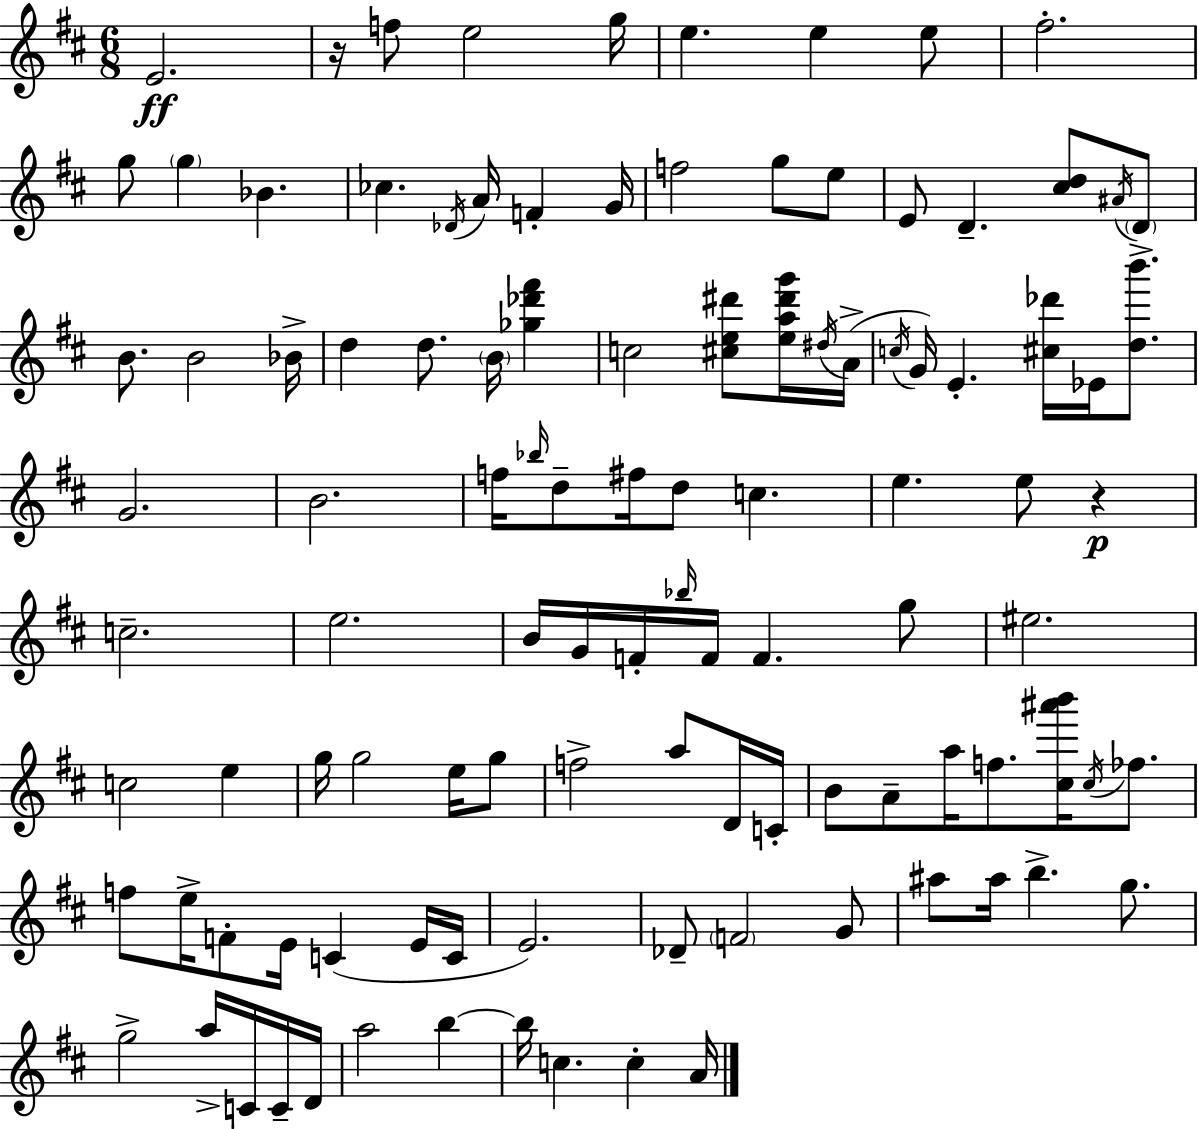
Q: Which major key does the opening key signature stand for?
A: D major